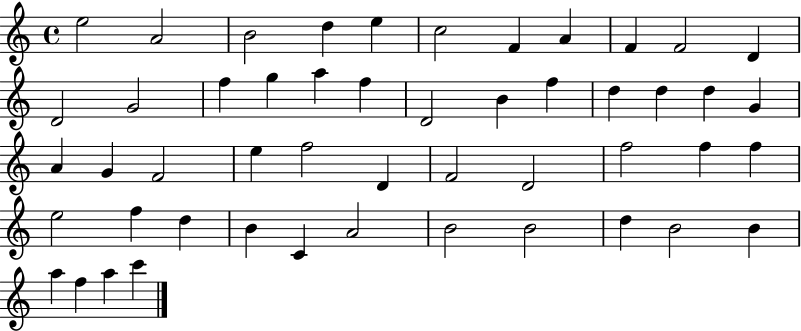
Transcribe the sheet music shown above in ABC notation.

X:1
T:
M:C
L:1/8
K:C
e4 A4 | B4 d2 e2 | c4 F2 A2 | F2 F4 D2 |
D4 G4 | f2 g2 a2 f2 | D4 B2 f2 | d2 d2 d2 G2 |
A2 G2 F4 | e2 f4 D2 | F4 D4 | f4 f2 f2 |
e4 f2 d2 | B2 C2 A4 | B4 B4 | d2 B4 B2 |
a2 f2 a2 c'2 |]